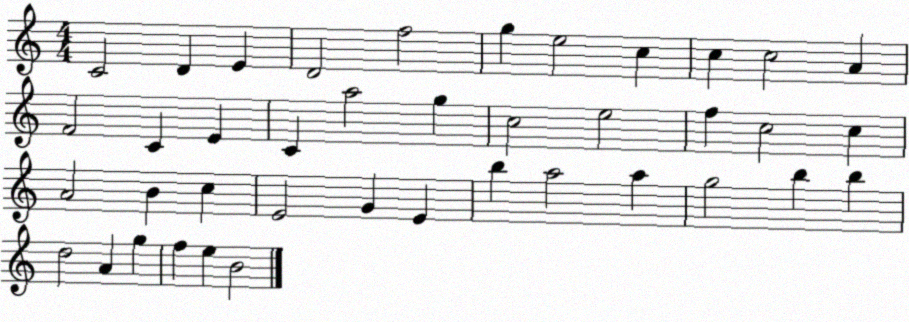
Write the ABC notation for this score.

X:1
T:
M:4/4
L:1/8
K:C
C4 D2 E2 | D4 f4 | g2 e4 c2 | c2 c4 A2 |
F4 C2 E2 | C2 a4 g2 | c4 e4 | f2 c4 c2 |
A4 B2 c2 | E4 G2 E2 | b2 a4 a2 | g4 b2 b2 |
d4 A2 g2 | f2 e2 B4 |]